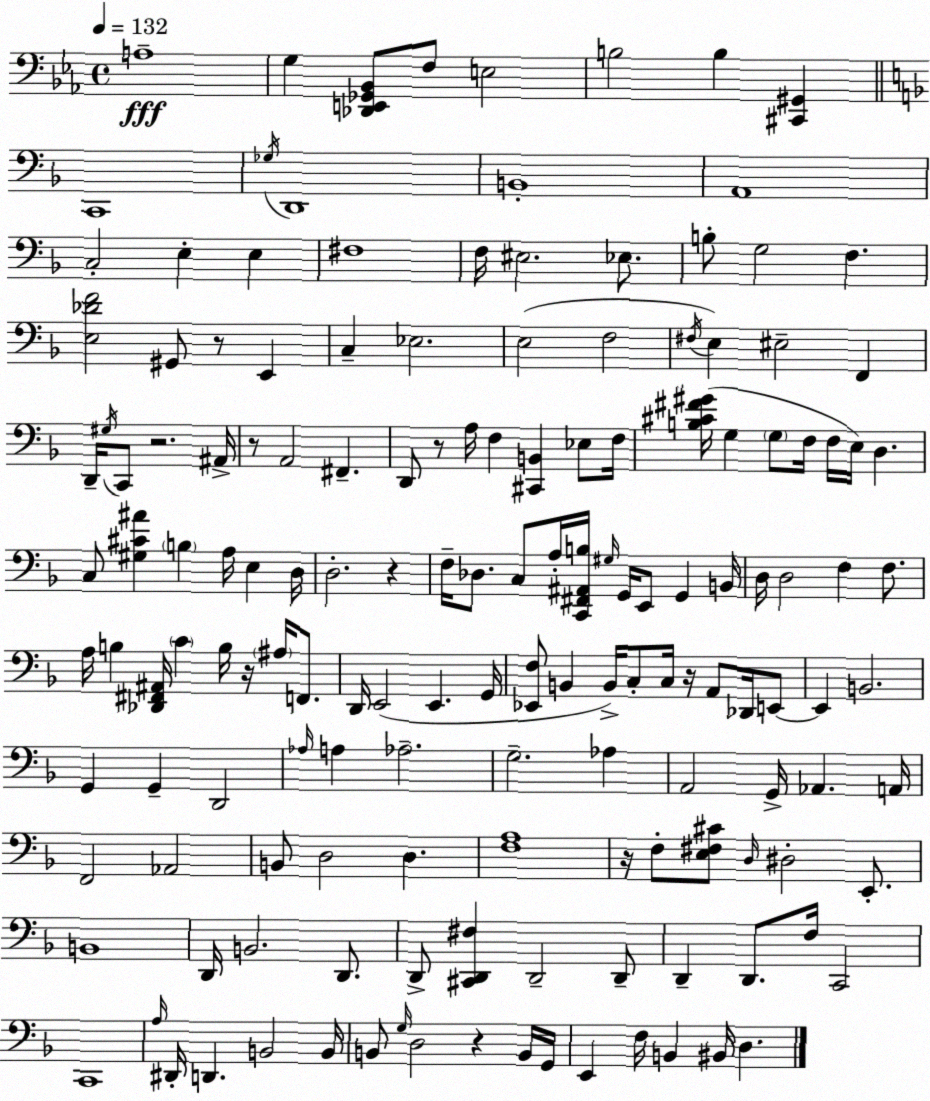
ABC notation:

X:1
T:
M:C
L:1/8
Q:1/4=132
K:Cm clef=bass
!fff!!tenuto!=A,8 | G,2 [_D,,=E,,_G,,B,,] F, =E,4 | =B,4 =B,2 [^C,,^G,,]2 ||
K:F clef=bass
C,,8 | {/_G,/2} D,,8 | .=B,,8 | A,,8 |
.C,4 .E,2 E,2 | ^F,8 | F,/2 ^E,6 _E,3/2 | .=B, G,4 F,3 |
[E,_DF]4 ^G,, z E,,2 | !tenuto!C,2 _E,6 | (E,4 F,4 | {/^F,/2} E,2) !tenuto!^E,4 =F,,2 |
!tenuto!D,,/2 {/^G,/2} C,, z6 !accent!^A,,/2 | z A,,4 !tenuto!^F,,3 | D,, z A,/2 F,2 [^C,,=B,,]2 _E, F,/2 | ([=B,^C^F^G]/2 =G,2 =G, =F,/2 =F,/2 E,/2) D,3 |
C, [^G,^C^A]2 =B,2 =A,/2 E,2 D,/2 | .D,6 z2 | !tenuto!F,/2 _D,3/2 C, .A,/2 [C,,^F,,^A,,=B,]/2 {^G,/2} =G,,/2 E,, =G,,2 =B,,/2 | D,/2 D,4 F,2 F,3/2 |
A,/2 =B,2 [_D,,^F,,^A,,]/2 C2 =B,/2 z/2 ^A,/2 =F,,3/2 | D,,/2 (E,,4 E,,3 G,,/2 | [_E,,F,] =B,,2 !accent!=B,,/2) .C, C,/2 z/2 A,, _D,,/2 =E,,- | E,,2 =B,,6 |
G,,2 !tenuto!G,,2 D,,4 | {_A,/2} =A,2 !tenuto!_A,6 | !tenuto!G,6 _A,2 | A,,4 !accent!G,,/2 _A,,3 =A,,/2 |
F,,4 _A,,4 | =B,, D,4 D,3 | [F,A,]8 | z/2 .F, [E,^F,^C] {D,/2} .^D,4 .E,,3/2 |
=B,,8 | D,,/2 =B,,6 D,,3/2 | !accent!D,, [^C,,D,,^F,]2 !tenuto!D,,4 !tenuto!D,, | !tenuto!D,,2 D,,3/2 F,/2 C,,4 |
C,,8 | {A,/2} .^D,,/2 =D,,3 =B,,4 =B,,/2 | =B,, {G,/2} D,4 z2 =B,,/2 G,,/2 | E,,2 F,/2 =B,,2 ^B,,/2 D,3 |]